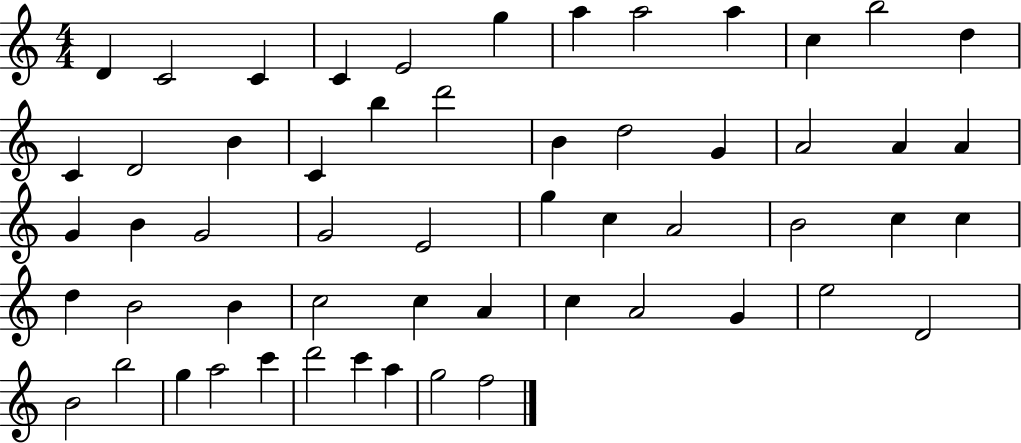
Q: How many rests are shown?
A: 0